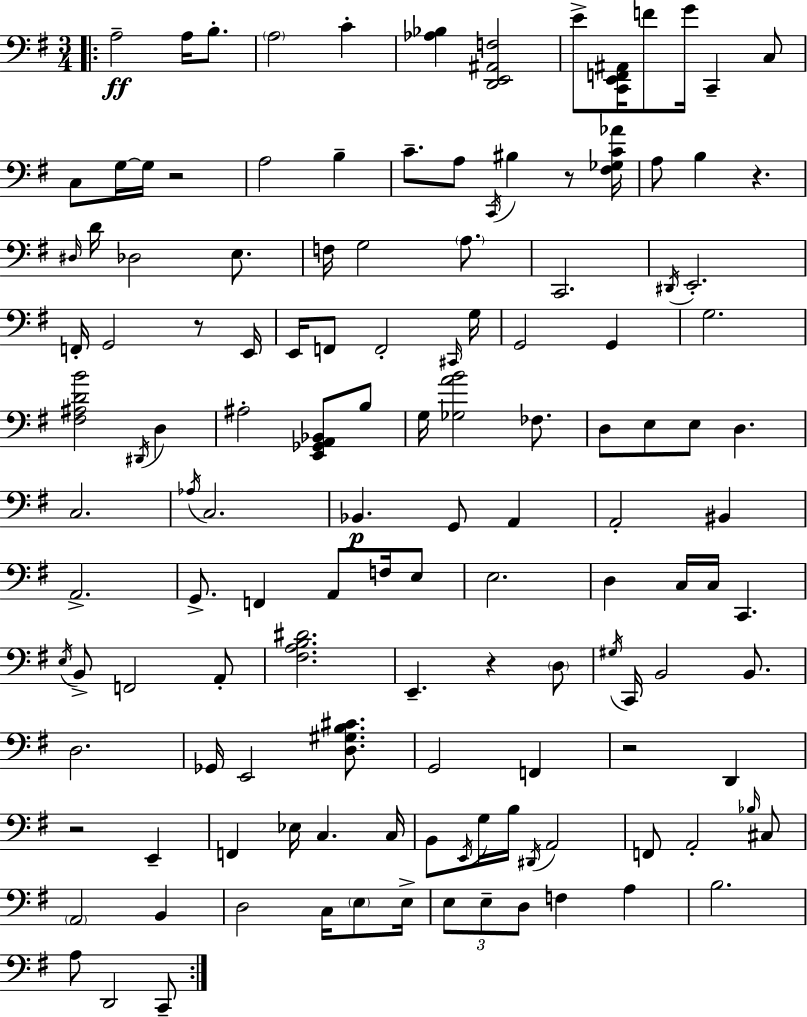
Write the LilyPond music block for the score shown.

{
  \clef bass
  \numericTimeSignature
  \time 3/4
  \key g \major
  \repeat volta 2 { \bar ".|:" a2--\ff a16 b8.-. | \parenthesize a2 c'4-. | <aes bes>4 <d, e, ais, f>2 | e'8-> <c, e, f, ais,>16 f'8 g'16 c,4-- c8 | \break c8 g16~ g16 r2 | a2 b4-- | c'8.-- a8 \acciaccatura { c,16 } bis4 r8 <fis ges c' aes'>16 | a8 b4 r4. | \break \grace { dis16 } d'16 des2 e8. | f16 g2 \parenthesize a8. | c,2. | \acciaccatura { dis,16 } e,2.-. | \break f,16-. g,2 r8 e,16 | e,16 f,8 f,2-. \grace { cis,16 } g16 | g,2 g,4 | g2. | \break <fis ais d' b'>2 \acciaccatura { dis,16 } d4 | ais2-. <e, ges, a, bes,>8 b8 | g16 <ges a' b'>2 fes8. | d8 e8 e8 d4. | \break c2. | \acciaccatura { aes16 } c2. | bes,4.\p g,8 a,4 | a,2-. bis,4 | \break a,2.-> | g,8.-> f,4 a,8 f16 e8 | e2. | d4 c16 c16 c,4. | \break \acciaccatura { e16 } b,8-> f,2 a,8-. | <fis a b dis'>2. | e,4.-- r4 \parenthesize d8 | \acciaccatura { gis16 } c,16 b,2 b,8. | \break d2. | ges,16 e,2 <d gis b cis'>8. | g,2 f,4 | r2 d,4 | \break r2 e,4-- | f,4 ees16 c4. c16 | b,8 \acciaccatura { e,16 } g16 b16 \acciaccatura { dis,16 } a,2 | f,8 a,2-. \grace { bes16 } cis8 | \break \parenthesize a,2 b,4 | d2 c16 \parenthesize e8 e16-> | \tuplet 3/2 { e8 e8-- d8 } f4 a4 | b2. | \break a8 d,2 c,8-- | }
}